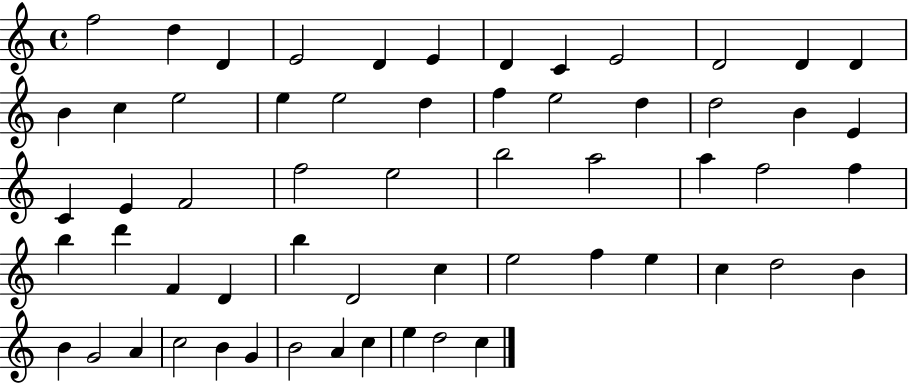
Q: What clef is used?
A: treble